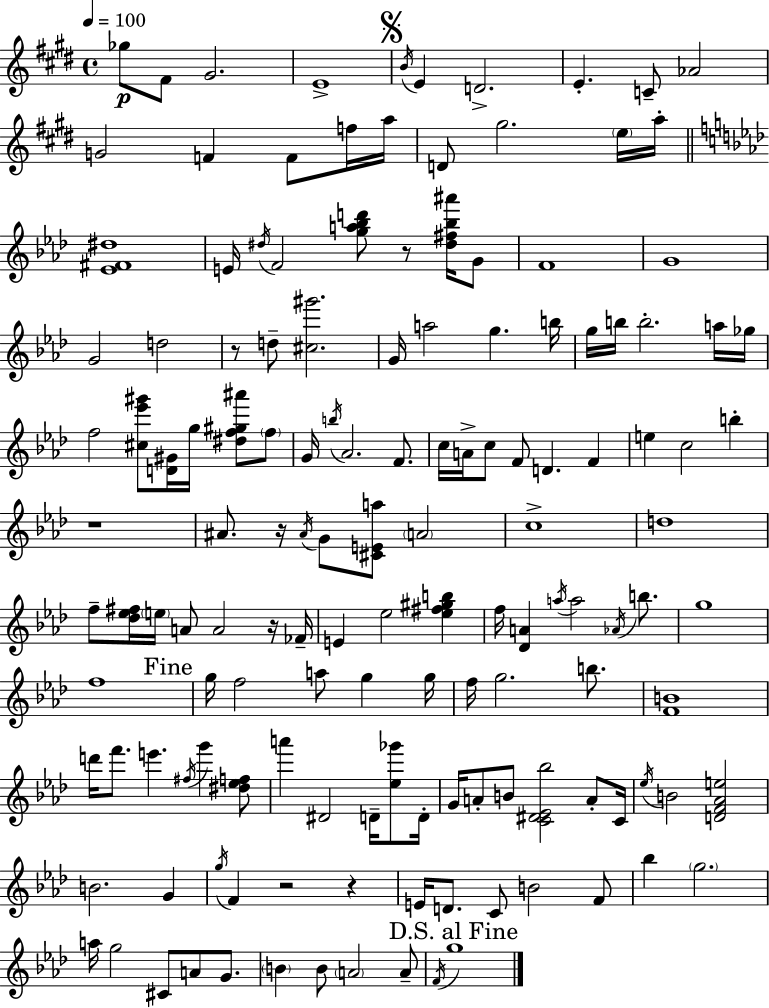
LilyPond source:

{
  \clef treble
  \time 4/4
  \defaultTimeSignature
  \key e \major
  \tempo 4 = 100
  ges''8\p fis'8 gis'2. | e'1-> | \mark \markup { \musicglyph "scripts.segno" } \acciaccatura { b'16 } e'4 d'2.-> | e'4.-. c'8-- aes'2 | \break g'2 f'4 f'8 f''16 a''16 | d'8 gis''2. \parenthesize e''16 a''16-. | \bar "||" \break \key f \minor <ees' fis' dis''>1 | e'16 \acciaccatura { dis''16 } f'2 <g'' a'' bes'' d'''>8 r8 <dis'' fis'' bes'' ais'''>16 g'8 | f'1 | g'1 | \break g'2 d''2 | r8 d''8-- <cis'' gis'''>2. | g'16 a''2 g''4. b''16 | g''16 b''16 b''2.-. a''16 ges''16 | \break f''2 <cis'' ees''' gis'''>8 <d' gis'>16 g''16 <dis'' f'' gis'' ais'''>8 \parenthesize f''8 | g'16 \acciaccatura { b''16 } aes'2. f'8. | c''16 a'16-> c''8 f'8 d'4. f'4 | e''4 c''2 b''4-. | \break r1 | ais'8. r16 \acciaccatura { ais'16 } g'8 <cis' e' a''>8 \parenthesize a'2 | c''1-> | d''1 | \break f''8-- <des'' ees'' fis''>16 \parenthesize e''16 a'8 a'2 r16 fes'16-- | e'4 ees''2 <ees'' fis'' gis'' b''>4 | f''16 <des' a'>4 \acciaccatura { a''16 } a''2 \acciaccatura { aes'16 } b''8. | g''1 | \break f''1 | \once \override Score.RehearsalMark.break-visibility = #begin-of-line-invisible \once \override Score.RehearsalMark.self-alignment-X = #RIGHT \mark "Fine" g''16 f''2 a''8 g''4 g''16 | f''16 g''2. b''8. | <f' b'>1 | \break d'''16 f'''8. e'''4. \acciaccatura { fis''16 } g'''4 <dis'' ees'' f''>8 | a'''4 dis'2 d'16-- <ees'' ges'''>8 d'16-. | g'16 a'8-. b'8 <c' dis' ees' bes''>2 a'8-. c'16 | \acciaccatura { ees''16 } b'2 <d' f' aes' e''>2 | \break b'2. g'4 | \acciaccatura { g''16 } f'4 r2 r4 | e'16 d'8. c'8 b'2 f'8 | bes''4 \parenthesize g''2. | \break a''16 g''2 cis'8 a'8 g'8. | \parenthesize b'4 b'8 \parenthesize a'2 a'8-- | \acciaccatura { f'16 } g''1 | \once \override Score.RehearsalMark.break-visibility = #begin-of-line-invisible \once \override Score.RehearsalMark.self-alignment-X = #RIGHT \mark "D.S. al Fine" \bar "|."
}